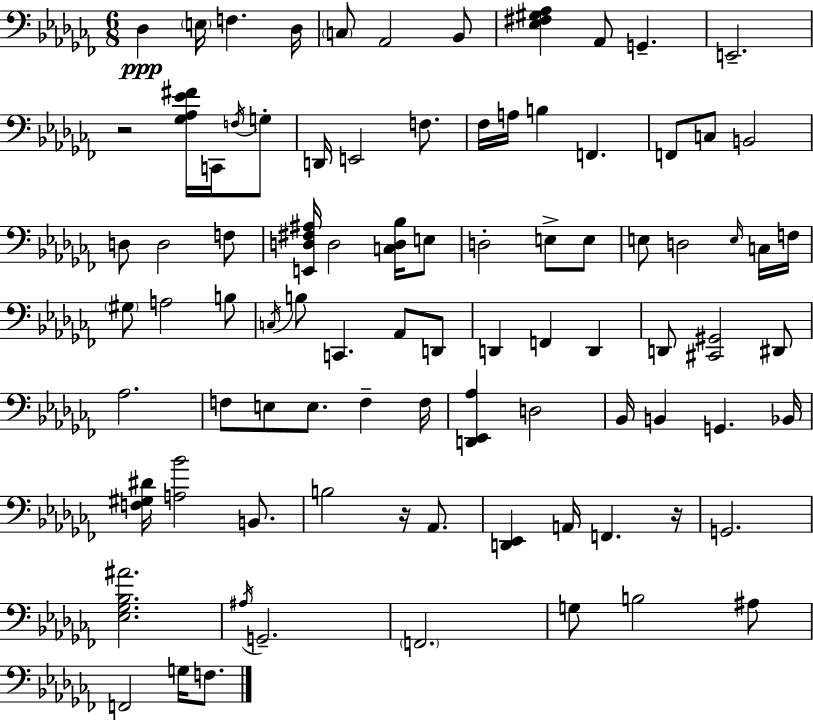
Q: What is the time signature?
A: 6/8